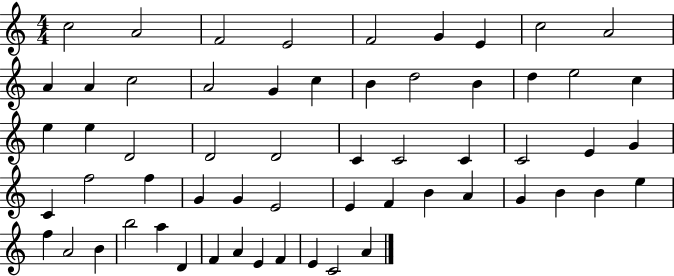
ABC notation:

X:1
T:
M:4/4
L:1/8
K:C
c4 A4 | F4 E4 | F4 G2 E2 | c4 A4 |
A2 A2 c4 | A4 G2 c2 | B2 d4 B2 | d2 e4 c2 |
e2 e2 D4 | D4 D4 | C2 C4 C2 | C4 E2 G2 |
C2 f4 f2 | G2 G2 E4 | E2 F2 B2 A2 | G2 B2 B2 e2 |
f2 A4 B2 | b4 a2 D2 | F2 A2 E2 F2 | E2 C4 A2 |]